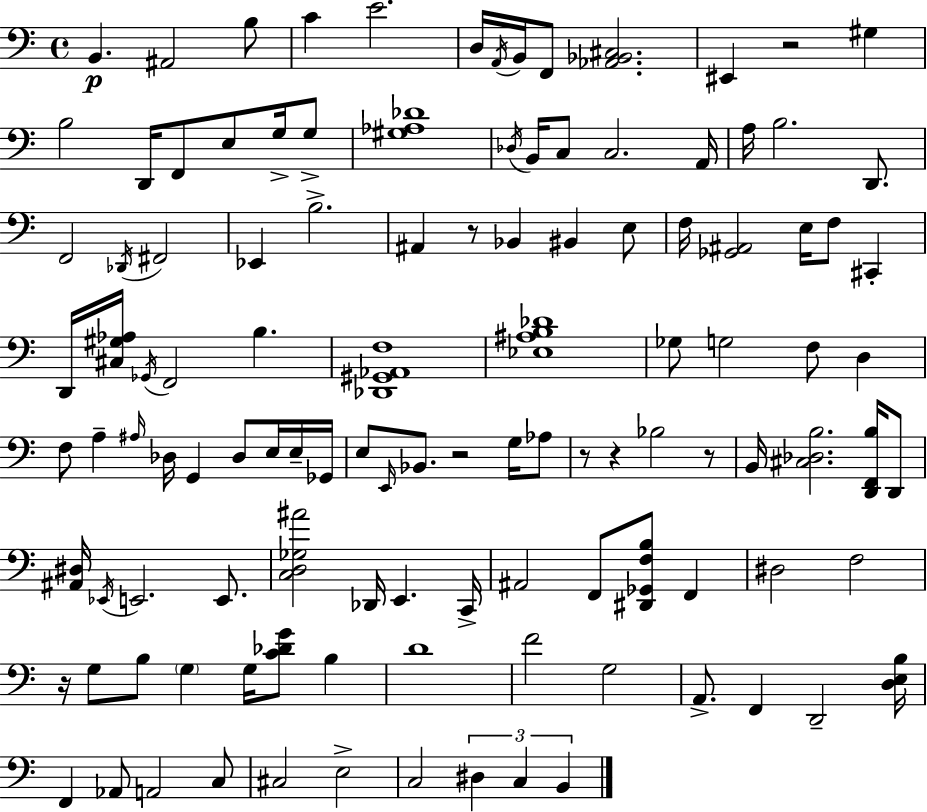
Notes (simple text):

B2/q. A#2/h B3/e C4/q E4/h. D3/s {A2/s} B2/s F2/e [Ab2,Bb2,C#3]/h. E#2/q R/h G#3/q B3/h D2/s F2/e E3/e G3/s G3/e [G#3,Ab3,Db4]/w {Db3/s} B2/s C3/e C3/h. A2/s A3/s B3/h. D2/e. F2/h {Db2/s} F#2/h Eb2/q B3/h. A#2/q R/e Bb2/q B#2/q E3/e F3/s [Gb2,A#2]/h E3/s F3/e C#2/q D2/s [C#3,G#3,Ab3]/s {Gb2/s} F2/h B3/q. [Db2,G#2,Ab2,F3]/w [Eb3,A#3,B3,Db4]/w Gb3/e G3/h F3/e D3/q F3/e A3/q {A#3/s} Db3/s G2/q Db3/e E3/s E3/s Gb2/s E3/e {E2/s} Bb2/e. R/h G3/s Ab3/e R/e R/q Bb3/h R/e B2/s [C#3,Db3,B3]/h. [D2,F2,B3]/s D2/e [A#2,D#3]/s {Eb2/s} E2/h. E2/e. [C3,D3,Gb3,A#4]/h Db2/s E2/q. C2/s A#2/h F2/e [D#2,Gb2,F3,B3]/e F2/q D#3/h F3/h R/s G3/e B3/e G3/q G3/s [C4,Db4,G4]/e B3/q D4/w F4/h G3/h A2/e. F2/q D2/h [D3,E3,B3]/s F2/q Ab2/e A2/h C3/e C#3/h E3/h C3/h 3(D#3/q C3/q B2/q)